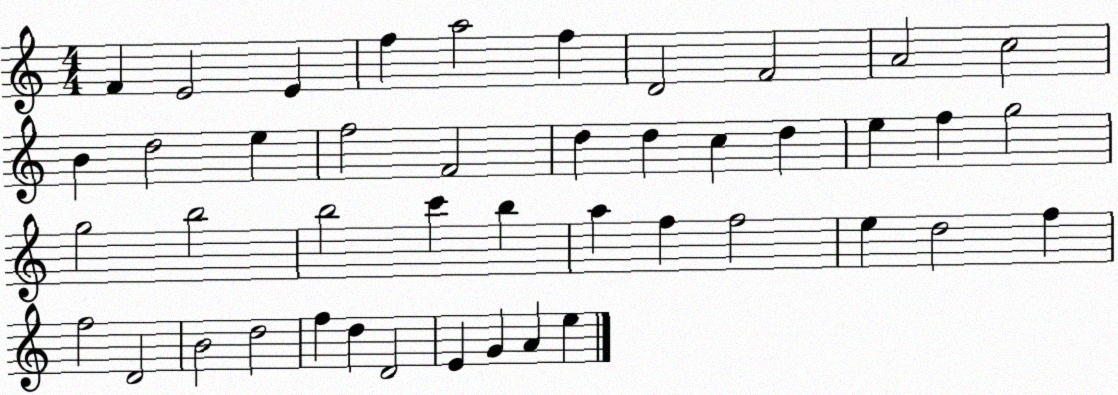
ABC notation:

X:1
T:
M:4/4
L:1/8
K:C
F2 E4 E2 | f2 a4 f2 | D4 F4 | A4 c4 |
B2 d4 e2 | f4 F4 | d2 d2 c2 d2 | e2 f2 g4 |
g4 b4 | b4 c'2 b2 | a2 f2 f4 | e2 d4 f2 |
f4 D4 | B4 d4 | f2 d2 D4 | E2 G2 A2 e2 |]